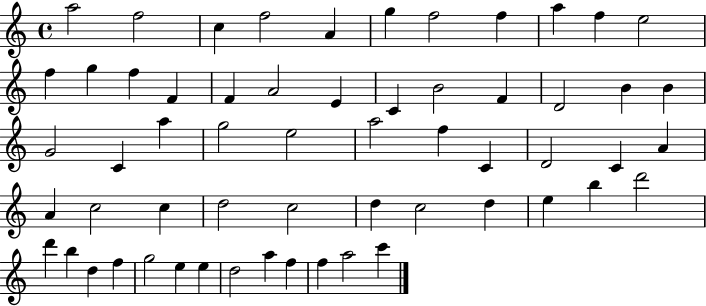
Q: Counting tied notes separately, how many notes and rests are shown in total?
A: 59